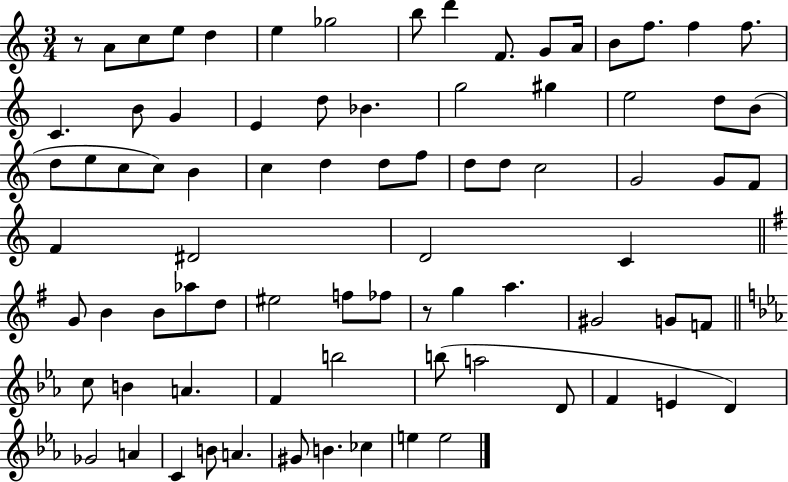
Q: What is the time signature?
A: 3/4